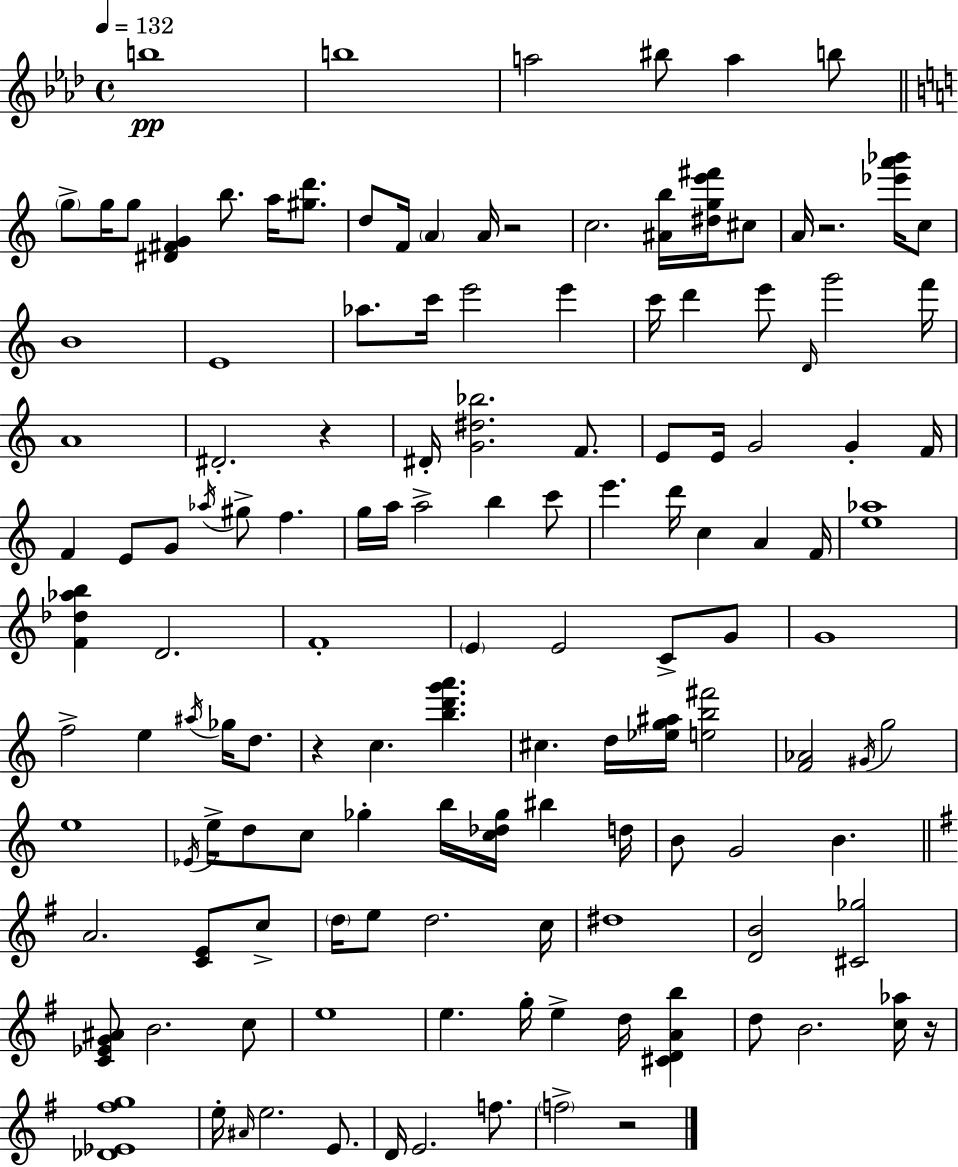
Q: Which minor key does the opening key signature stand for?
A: F minor